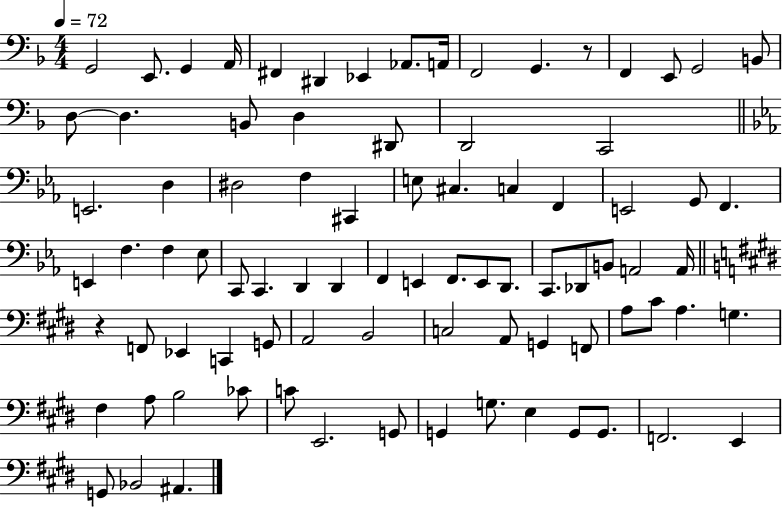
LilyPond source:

{
  \clef bass
  \numericTimeSignature
  \time 4/4
  \key f \major
  \tempo 4 = 72
  g,2 e,8. g,4 a,16 | fis,4 dis,4 ees,4 aes,8. a,16 | f,2 g,4. r8 | f,4 e,8 g,2 b,8 | \break d8~ d4. b,8 d4 dis,8 | d,2 c,2 | \bar "||" \break \key c \minor e,2. d4 | dis2 f4 cis,4 | e8 cis4. c4 f,4 | e,2 g,8 f,4. | \break e,4 f4. f4 ees8 | c,8 c,4. d,4 d,4 | f,4 e,4 f,8. e,8 d,8. | c,8. des,8 b,8 a,2 a,16 | \break \bar "||" \break \key e \major r4 f,8 ees,4 c,4 g,8 | a,2 b,2 | c2 a,8 g,4 f,8 | a8 cis'8 a4. g4. | \break fis4 a8 b2 ces'8 | c'8 e,2. g,8 | g,4 g8. e4 g,8 g,8. | f,2. e,4 | \break g,8 bes,2 ais,4. | \bar "|."
}